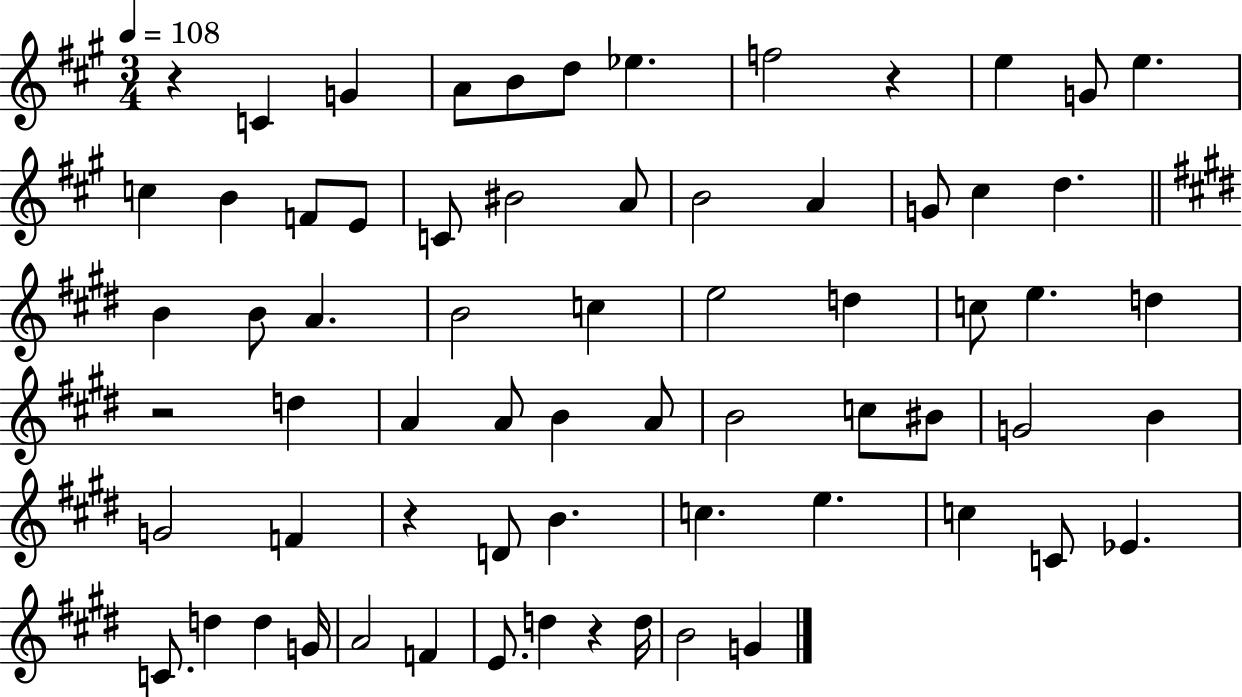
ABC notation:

X:1
T:
M:3/4
L:1/8
Q:1/4=108
K:A
z2 =C2 =G2 | A B d _e3 | =f4 z2 | e2 =G e3 |
=c2 B2 =F E | =C ^B4 A | B4 A2 | =G c2 d3 ||
K:E
B2 B A3 | B4 =c2 | e4 =d2 | =c e3 =d2 |
z4 =d2 | A2 A B2 A | B4 =c ^B | =G4 B2 |
=G4 =F2 | z2 =D B3 | =c3 e3 | =c2 =C _E3 |
=C3/2 =d2 =d2 =G/2 | A4 =F2 | E3/2 =d2 z2 =d/2 | B4 =G2 |]